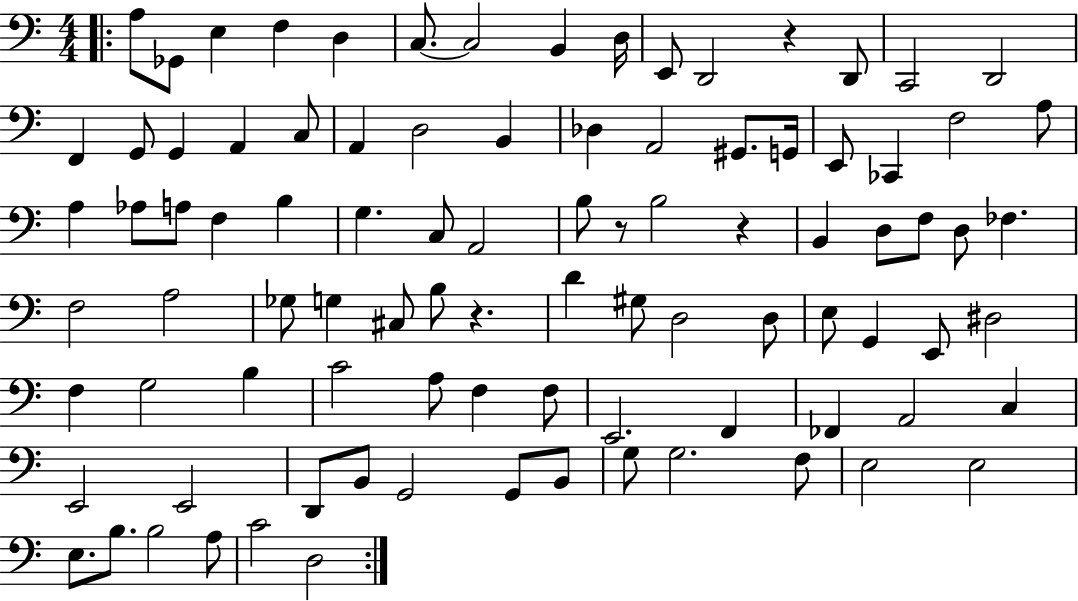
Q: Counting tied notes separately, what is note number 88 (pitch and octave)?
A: C4